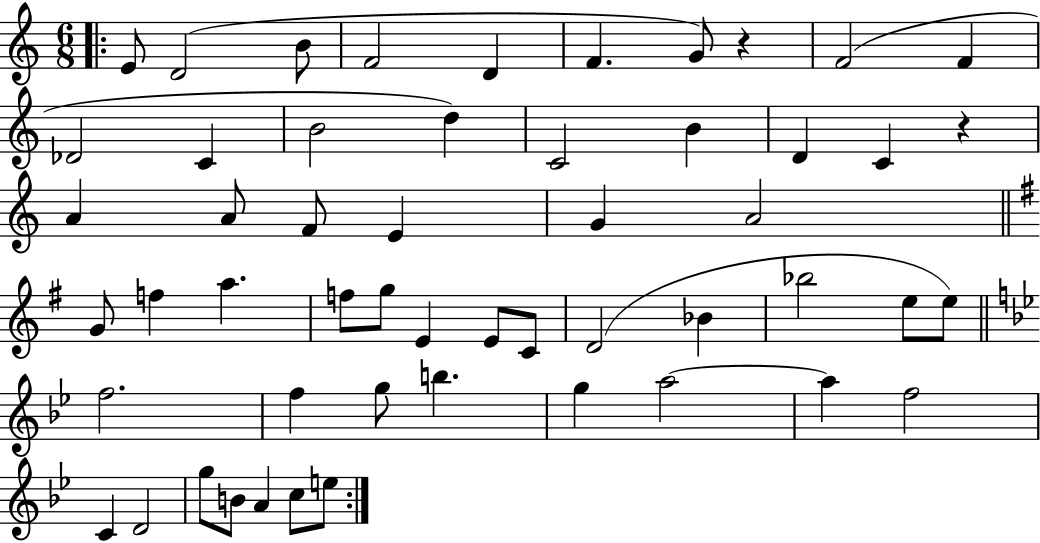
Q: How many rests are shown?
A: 2